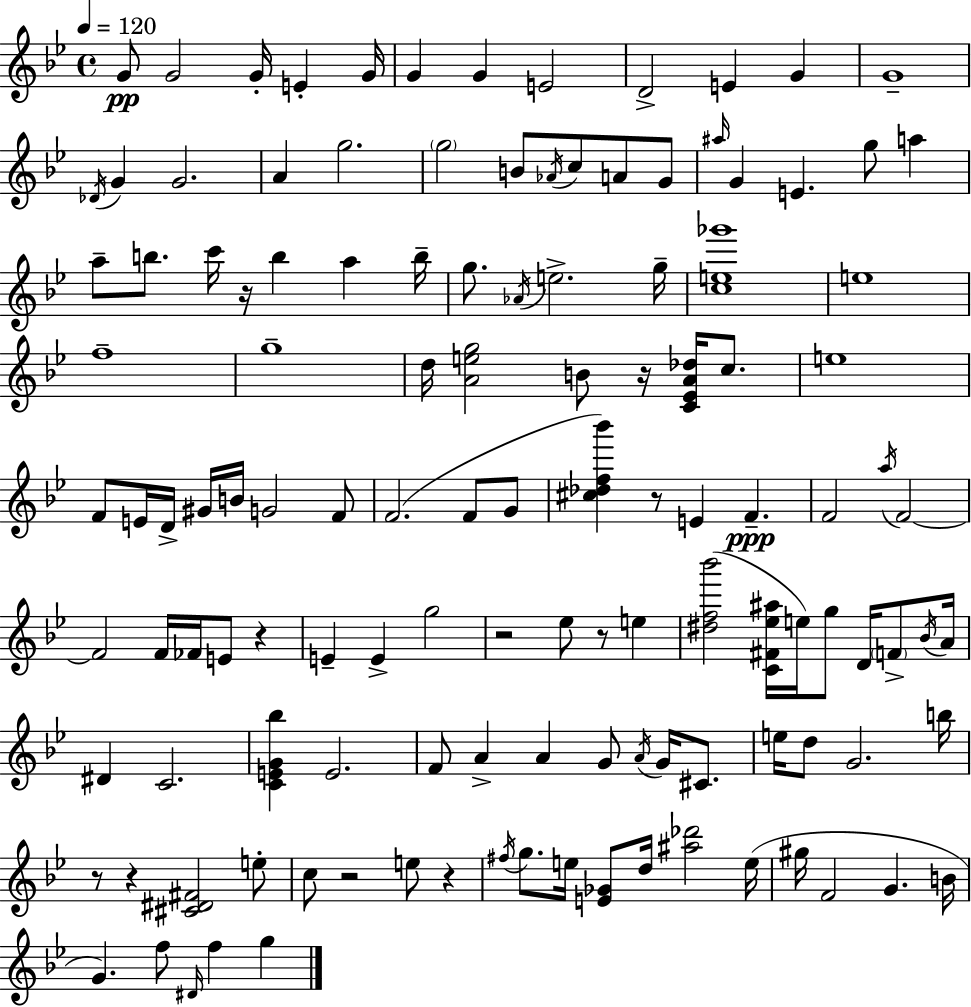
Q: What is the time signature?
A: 4/4